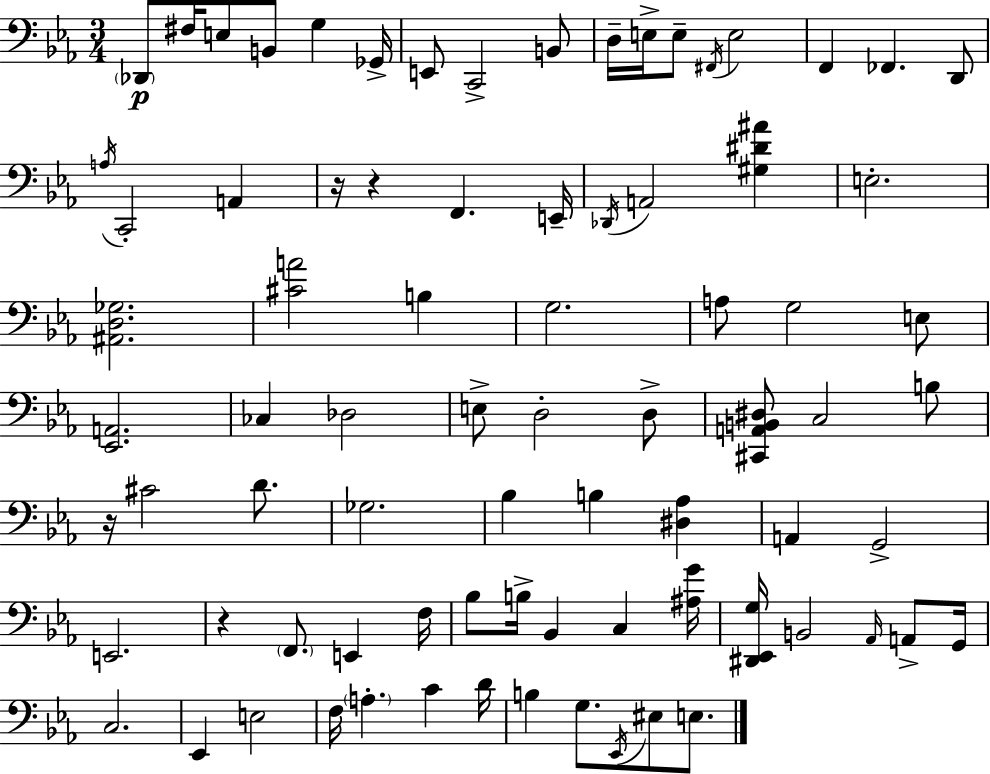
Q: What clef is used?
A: bass